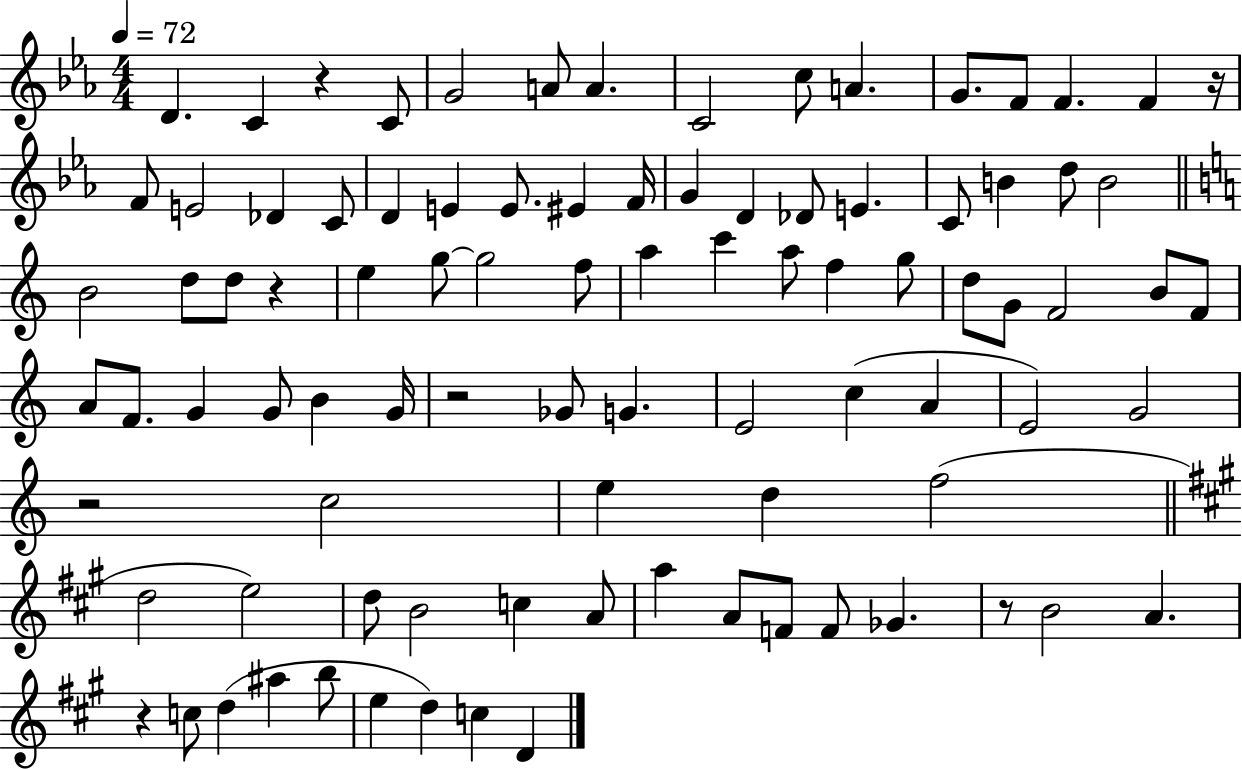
D4/q. C4/q R/q C4/e G4/h A4/e A4/q. C4/h C5/e A4/q. G4/e. F4/e F4/q. F4/q R/s F4/e E4/h Db4/q C4/e D4/q E4/q E4/e. E#4/q F4/s G4/q D4/q Db4/e E4/q. C4/e B4/q D5/e B4/h B4/h D5/e D5/e R/q E5/q G5/e G5/h F5/e A5/q C6/q A5/e F5/q G5/e D5/e G4/e F4/h B4/e F4/e A4/e F4/e. G4/q G4/e B4/q G4/s R/h Gb4/e G4/q. E4/h C5/q A4/q E4/h G4/h R/h C5/h E5/q D5/q F5/h D5/h E5/h D5/e B4/h C5/q A4/e A5/q A4/e F4/e F4/e Gb4/q. R/e B4/h A4/q. R/q C5/e D5/q A#5/q B5/e E5/q D5/q C5/q D4/q